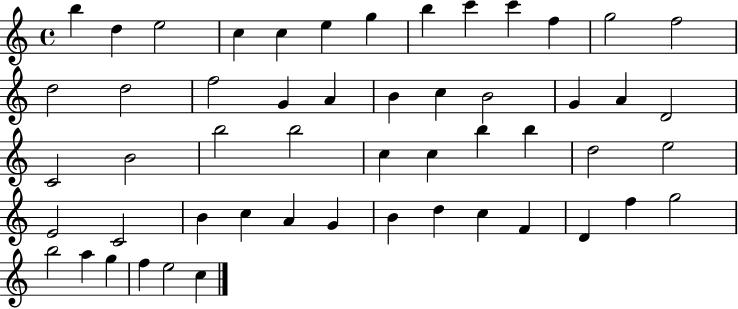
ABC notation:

X:1
T:
M:C
L:1/8
K:C
b2 d2 e4 | c2 c2 e2 g2 | b2 c'2 c'2 f2 | g4 f4 |
d4 d4 | f4 G2 A2 | B2 c2 B4 | G2 A2 D4 |
C4 B4 | b4 b4 | c2 c2 b2 b2 | d4 e4 |
E4 C4 | B2 c2 A2 G2 | B2 d2 c2 F2 | D2 f2 g4 |
b4 a2 g2 | f2 e4 c2 |]